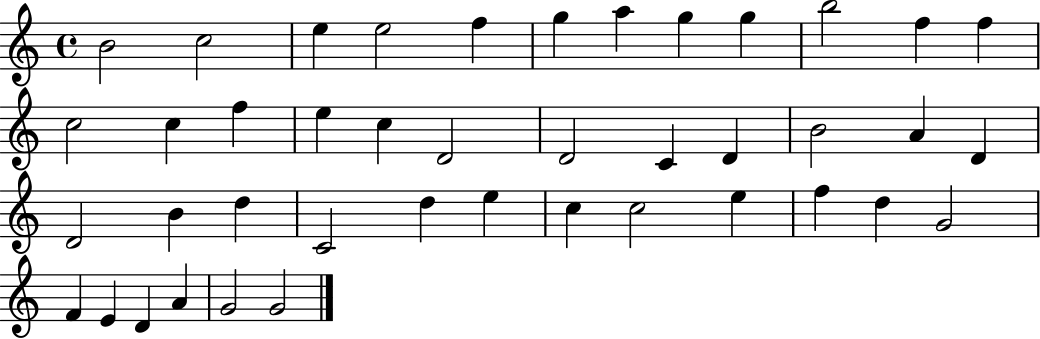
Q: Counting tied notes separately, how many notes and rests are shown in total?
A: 42